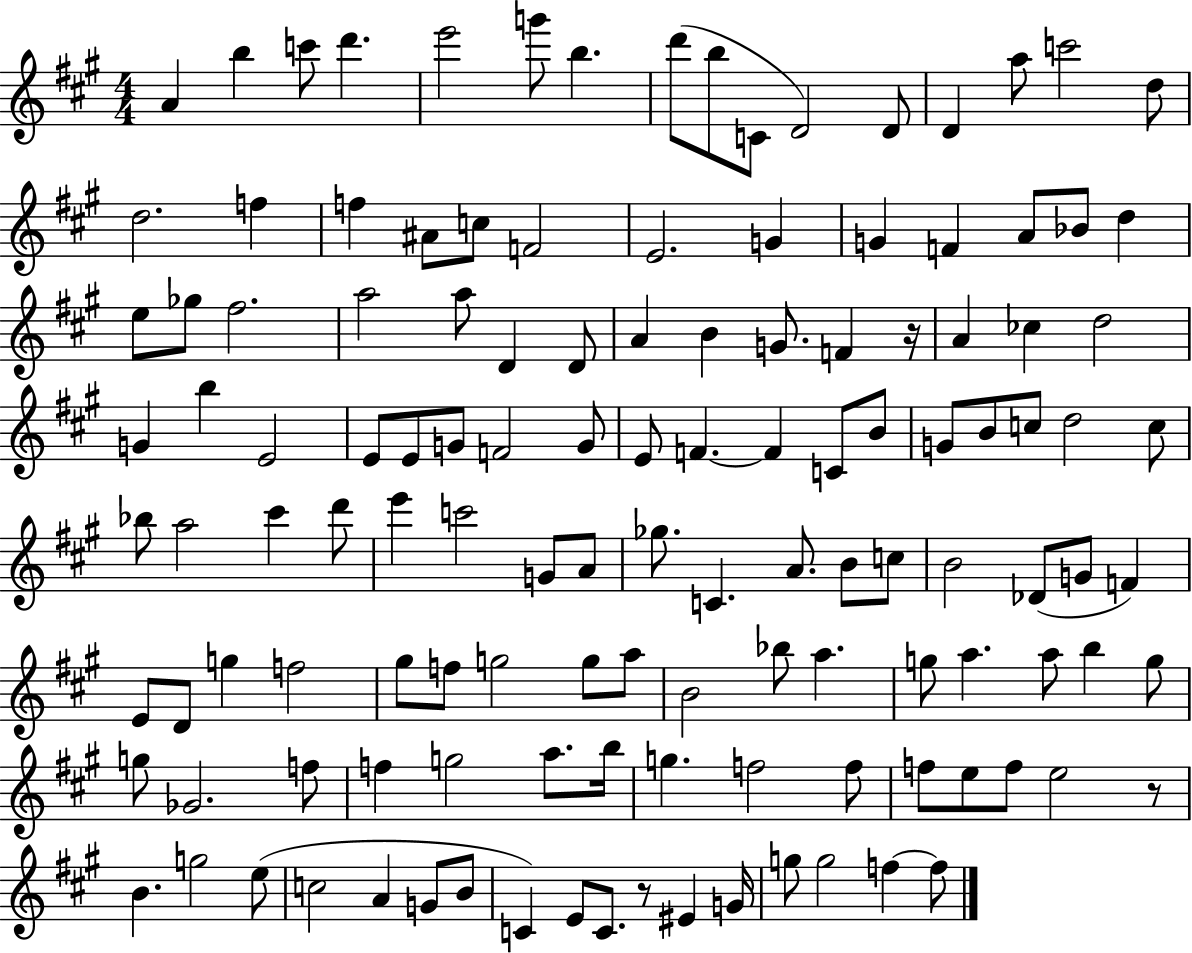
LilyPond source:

{
  \clef treble
  \numericTimeSignature
  \time 4/4
  \key a \major
  a'4 b''4 c'''8 d'''4. | e'''2 g'''8 b''4. | d'''8( b''8 c'8 d'2) d'8 | d'4 a''8 c'''2 d''8 | \break d''2. f''4 | f''4 ais'8 c''8 f'2 | e'2. g'4 | g'4 f'4 a'8 bes'8 d''4 | \break e''8 ges''8 fis''2. | a''2 a''8 d'4 d'8 | a'4 b'4 g'8. f'4 r16 | a'4 ces''4 d''2 | \break g'4 b''4 e'2 | e'8 e'8 g'8 f'2 g'8 | e'8 f'4.~ f'4 c'8 b'8 | g'8 b'8 c''8 d''2 c''8 | \break bes''8 a''2 cis'''4 d'''8 | e'''4 c'''2 g'8 a'8 | ges''8. c'4. a'8. b'8 c''8 | b'2 des'8( g'8 f'4) | \break e'8 d'8 g''4 f''2 | gis''8 f''8 g''2 g''8 a''8 | b'2 bes''8 a''4. | g''8 a''4. a''8 b''4 g''8 | \break g''8 ges'2. f''8 | f''4 g''2 a''8. b''16 | g''4. f''2 f''8 | f''8 e''8 f''8 e''2 r8 | \break b'4. g''2 e''8( | c''2 a'4 g'8 b'8 | c'4) e'8 c'8. r8 eis'4 g'16 | g''8 g''2 f''4~ f''8 | \break \bar "|."
}